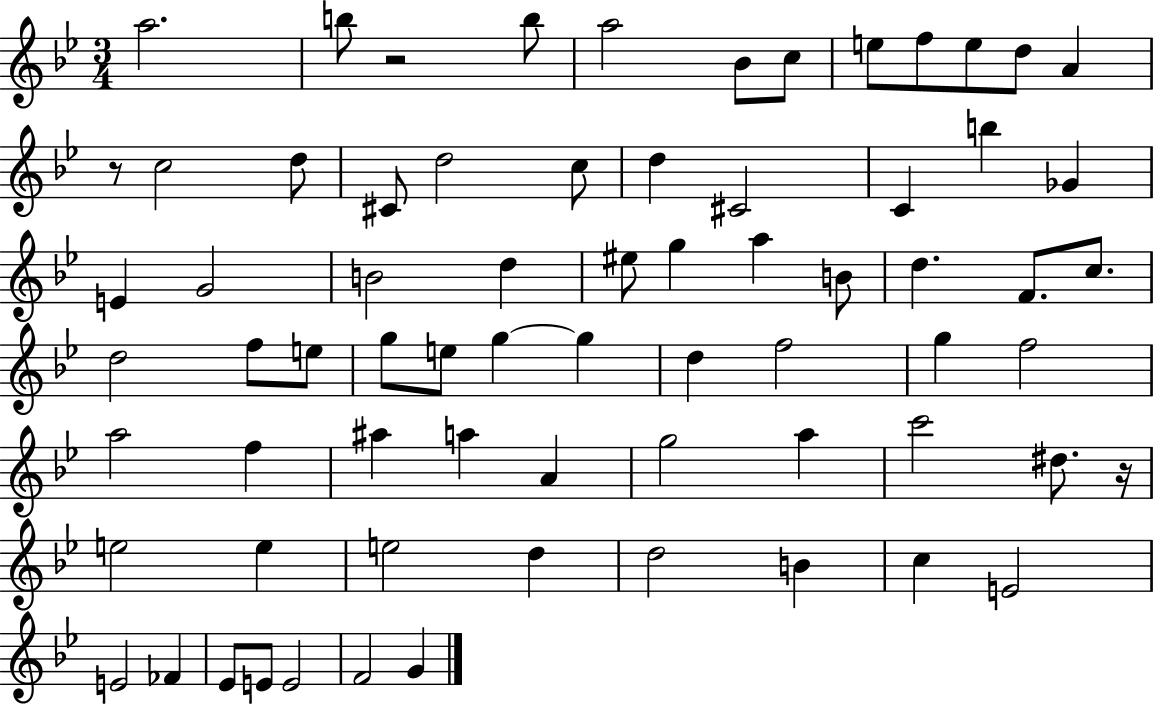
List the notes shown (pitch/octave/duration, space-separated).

A5/h. B5/e R/h B5/e A5/h Bb4/e C5/e E5/e F5/e E5/e D5/e A4/q R/e C5/h D5/e C#4/e D5/h C5/e D5/q C#4/h C4/q B5/q Gb4/q E4/q G4/h B4/h D5/q E#5/e G5/q A5/q B4/e D5/q. F4/e. C5/e. D5/h F5/e E5/e G5/e E5/e G5/q G5/q D5/q F5/h G5/q F5/h A5/h F5/q A#5/q A5/q A4/q G5/h A5/q C6/h D#5/e. R/s E5/h E5/q E5/h D5/q D5/h B4/q C5/q E4/h E4/h Fb4/q Eb4/e E4/e E4/h F4/h G4/q